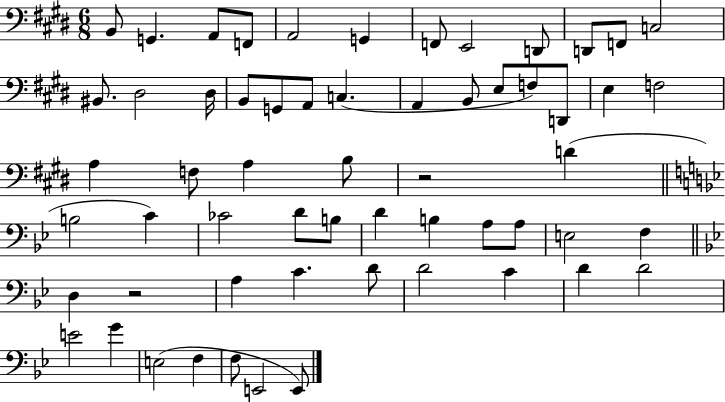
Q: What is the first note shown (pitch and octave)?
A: B2